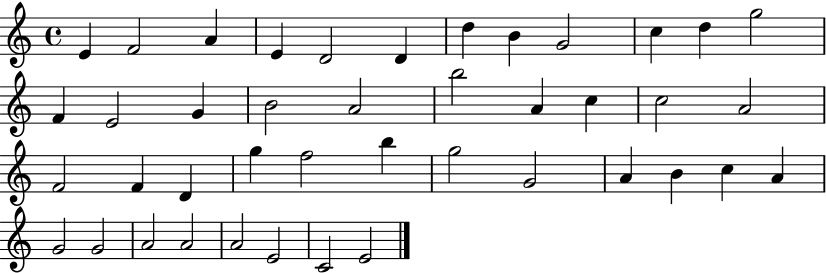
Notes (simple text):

E4/q F4/h A4/q E4/q D4/h D4/q D5/q B4/q G4/h C5/q D5/q G5/h F4/q E4/h G4/q B4/h A4/h B5/h A4/q C5/q C5/h A4/h F4/h F4/q D4/q G5/q F5/h B5/q G5/h G4/h A4/q B4/q C5/q A4/q G4/h G4/h A4/h A4/h A4/h E4/h C4/h E4/h